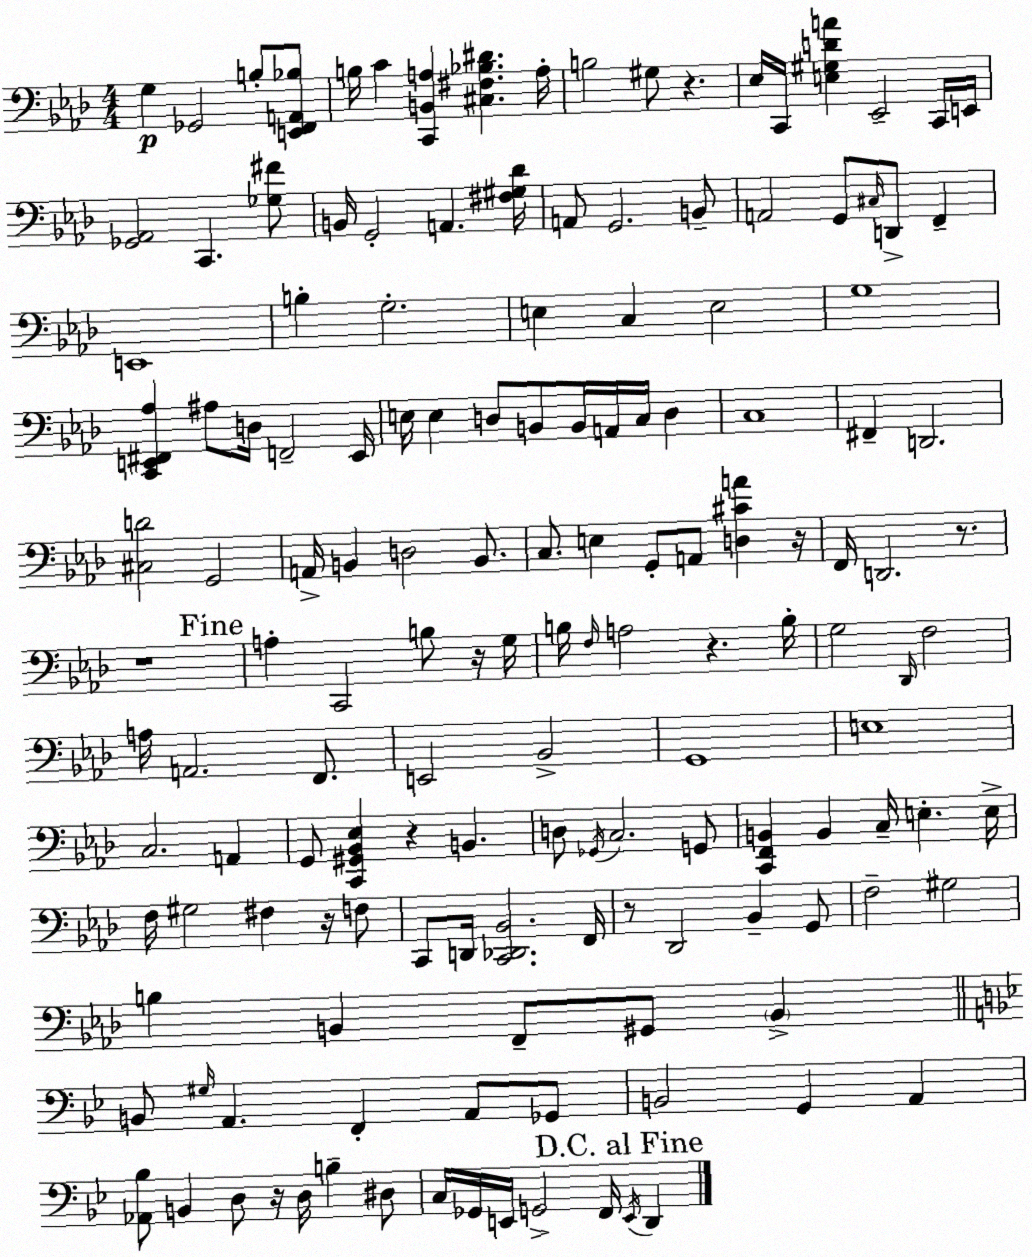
X:1
T:
M:4/4
L:1/8
K:Fm clef=bass
!p!G,2 _G,,4 .=B, [=E,,F,,=A,,_B,] | =B,/2 C2 [C,,=B,,=A,]2 [^C,^F,_B,^D]3 .=A,/2 | =B,4 ^G, z3 | E,/2 C,,/2 [=E,^G,=D=A]2 !tenuto!_E,,4 C,,/2 =E,,/2 |
[_G,,A,,]4 C,,3 [_G,^F] | =B,,/2 .G,,4 =A,,3 [^F,^G,D]/2 | =A,, G,,6 !tenuto!=B,, | =A,,4 G,, {^C,/2} !accent!=D,, !tenuto!F,,2 |
=E,,8 | .=B,2 .G,6 | =E,2 C,2 =E,4 | G,8 |
[C,,=E,,^F,,A,]2 ^A, =D,/2 !tenuto!=F,,4 =E,,/2 | =E,/2 =E,2 =D, =B,, =B,,/2 =A,,/2 C,/2 =D,2 | C,8 | !tenuto!^F,,2 =D,,6 |
[^C,=D]4 G,,4 | !accent!=A,,/2 =B,,2 =D,4 =B,,3/2 | C,3/2 =E,2 .G,, =A,, [=D,^C=A]2 z/2 | F,,/2 =D,,6 z3/2 |
z8 "^Fine"| .=A,2 C,,4 =B, z/2 G,/2 | =B,/2 {F,/2} =A,4 z3 .=B,/2 | G,4 {D,,/2} F,4 |
=A,/2 =A,,6 F,,3/2 | =E,,4 !accent!B,,4 | G,,8 | =E,8 |
C,6 =A,,2 | G,, [C,,^G,,B,,E,]2 z2 =B,,3 | =D, {/_G,,/2} C,6 =G,, | [C,,F,,=B,,]2 =B,,2 !tenuto!C,/2 .=E,3 !accent!=E,/2 |
F,/2 ^G,4 ^F,2 z/2 =F, | C,, =D,,/2 [C,,_D,,B,,]6 F,,/2 | z D,,4 !tenuto!B,,2 G,, | !tenuto!F,4 ^G,4 |
=B,2 =B,,2 !tenuto!F,, ^G,, !accent!=B,,2 ||
K:Bb clef=bass
=B,, {^G,/2} A,,3 .F,,2 A,, _G,, | =B,,4 G,,2 A,,2 | [_A,,B,] =B,,2 D, z/2 D,/2 !tenuto!=B,2 ^D, | C,/2 _G,,/2 =E,,/2 !accent!=G,,4 F,,/2 {/=E,,/2} D,,2 "^D.C. al Fine"|]